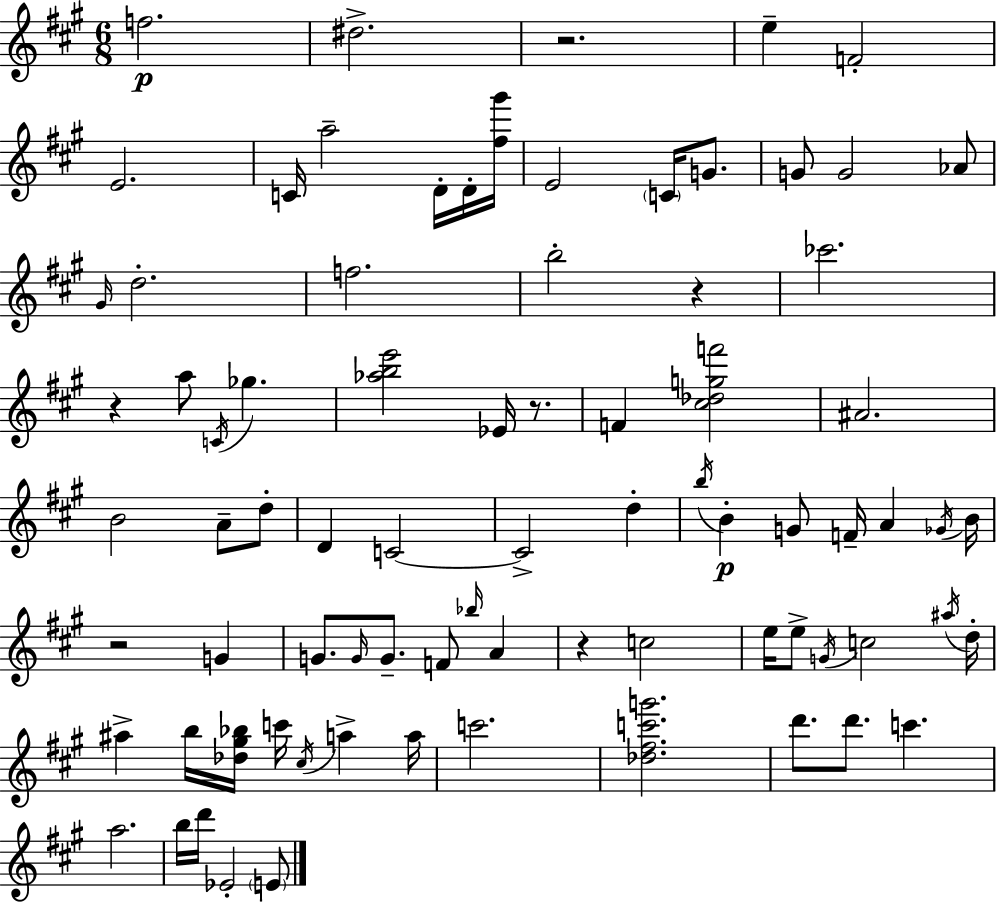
X:1
T:
M:6/8
L:1/8
K:A
!p!=f6 | !accent!^d6 | z6 | !tenuto!e2 .=F4 |
E6 | =C/2 !tenuto!a4 .D/2 .D/2 [fg']/2 | E4 =C/2 =G3/2 | =G =G4 _A |
{G/2} .d6 | =f6 | .b4 z2 | _c'6 |
z2 a {/=C/2} _g3 | [_abe']4 _E/2 z3/2 | =F2 [c_d=g=f']4 | ^A6 |
B4 !tenuto!A .d | D2 =C4- | !accent!=C4 .d2 | {/b/2} !p!.B2 =G !tenuto!=F/2 A2 {/_G/2} B/2 |
z4 =G2 | =G3/2 {=G/2} !tenuto!=G3/2 =F {_b/2} A2 | z2 =c4 | e/2 !accent!e {/=G/2} =c4 {/^a/2} .d/2 |
!accent!^a2 b/2 [_dg_b]/2 =c'/2 {/^c/2} !accent!=a2 =a/2 | =c'6 | [_df=c'=g']6 | d'3/2 d'3/2 =c'3 |
a6 | b/2 d'/2 ._E4 =E |]